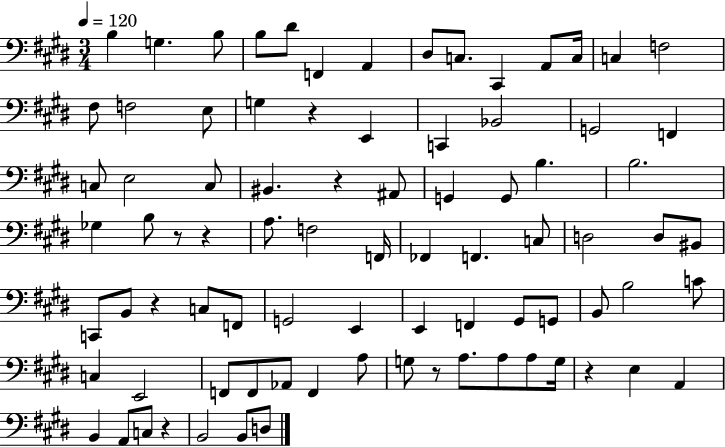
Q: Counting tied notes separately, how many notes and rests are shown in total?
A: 84